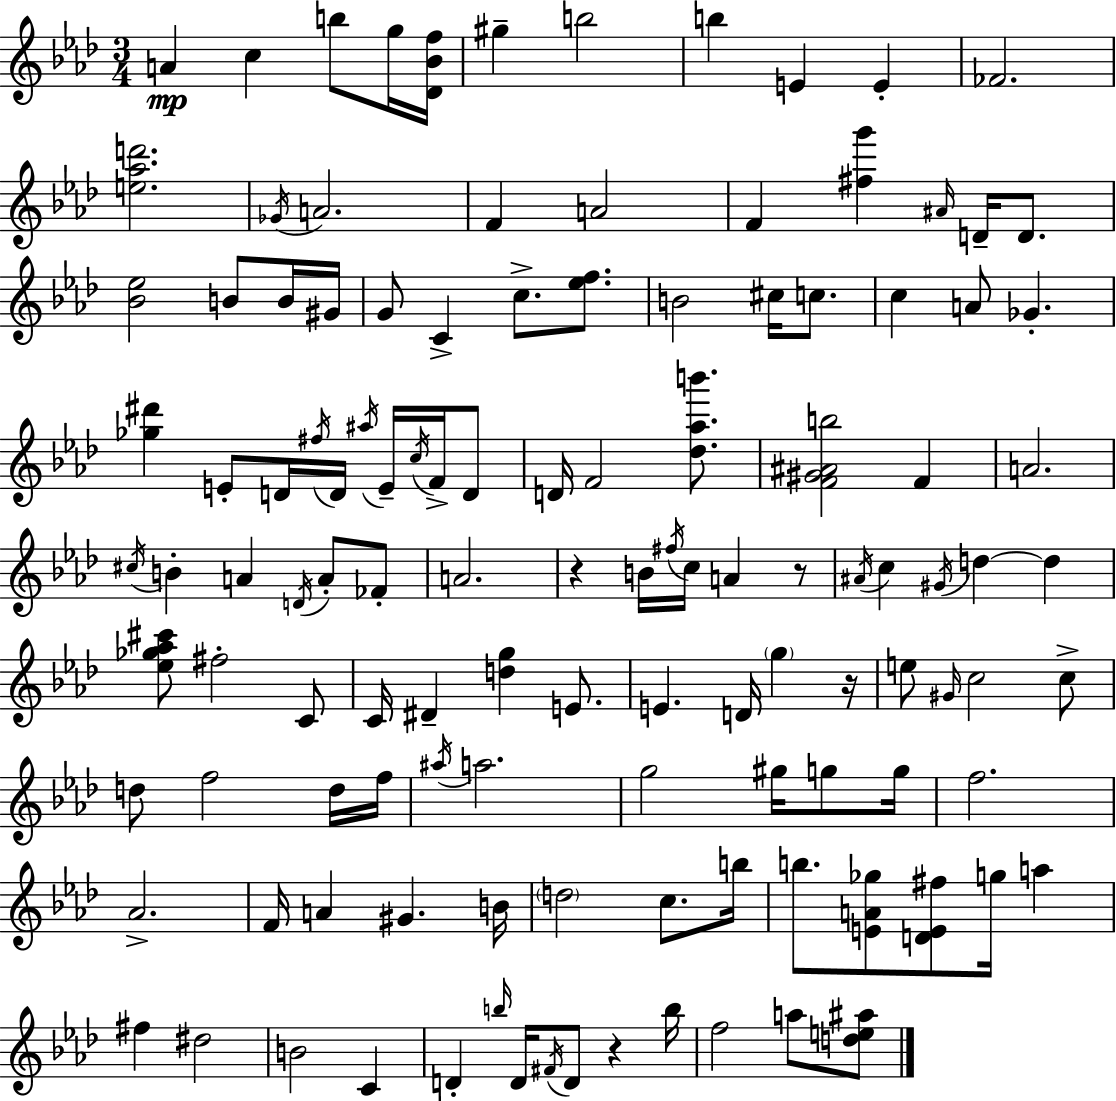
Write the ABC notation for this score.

X:1
T:
M:3/4
L:1/8
K:Ab
!mp!=A2 c2 =b g/2 [D_Bf]/2 | !tenuto!^g2 =b4 | =b2 =E2 .=E2 | _F6 |
[=ea=d']6 | {/_G/2} =A6 | F2 =A4 | F2 [^fg']2 {^A/2} !tenuto!=D/2 =D3/2 |
[Be]4 =B =B/2 ^G/2 | G !accent!C2 !accent!c3/2 [ef]3/2 | =B4 ^c/2 =c3/2 | c2 =A ._G3 |
[_g^d']2 .=E =D/2 {/^f/2} =D/2 {/^a/2} !tenuto!=E/2 {/c/2} !accent!=F/2 =D | =D/2 F4 [_da=b']3/2 | [F^G^A=b]4 F2 | =A6 |
{/^c/2} .=B2 =A2 {/=D/2} .=A ._F | =A6 | z2 =B/2 {/^f/2} c/2 =A2 z | {/^A/2} c2 {/^G/2} =d2- =d2 |
[e_ga^c'] .^f4 =C | C/2 !tenuto!^D2 [=dg]2 =E3/2 | =E3 =D/2 g2 z/2 | =e {^G/2} c4 !accent!c |
=d f4 =d/2 f/2 | {/^a/2} =a6 | g4 ^g/2 =g =g/2 | f6 |
!accent!A6 | F/2 =A2 ^G3 =B/2 | =d4 c3/2 =b/2 | =b3/2 [=E=A_g] [=D=E^f] =g/2 =a2 |
^f2 ^d4 | =B4 C2 | .=D2 {=b/2} =D/2 {/^F/2} =D z2 =b/2 | f4 =a [=d=e^a] |]